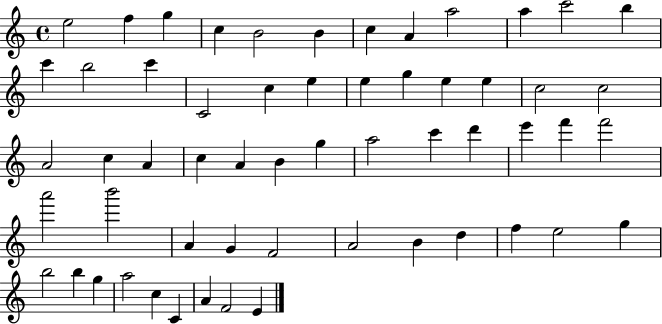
X:1
T:
M:C
L:1/8
K:C
e4 f2 g2 | c2 B4 B2 | c2 A2 a4 | a2 c'4 b2 |
c'2 b4 c'2 | C4 c2 e2 | e2 g2 e2 e2 | c4 c4 |
A4 c2 A2 | c2 A2 B2 g2 | a4 c'2 d'2 | e'2 f'2 f'4 |
a'4 b'4 | A2 G2 F4 | A4 B2 d2 | f2 e4 g2 |
b4 b2 g2 | a4 c2 C2 | A2 F4 E2 |]